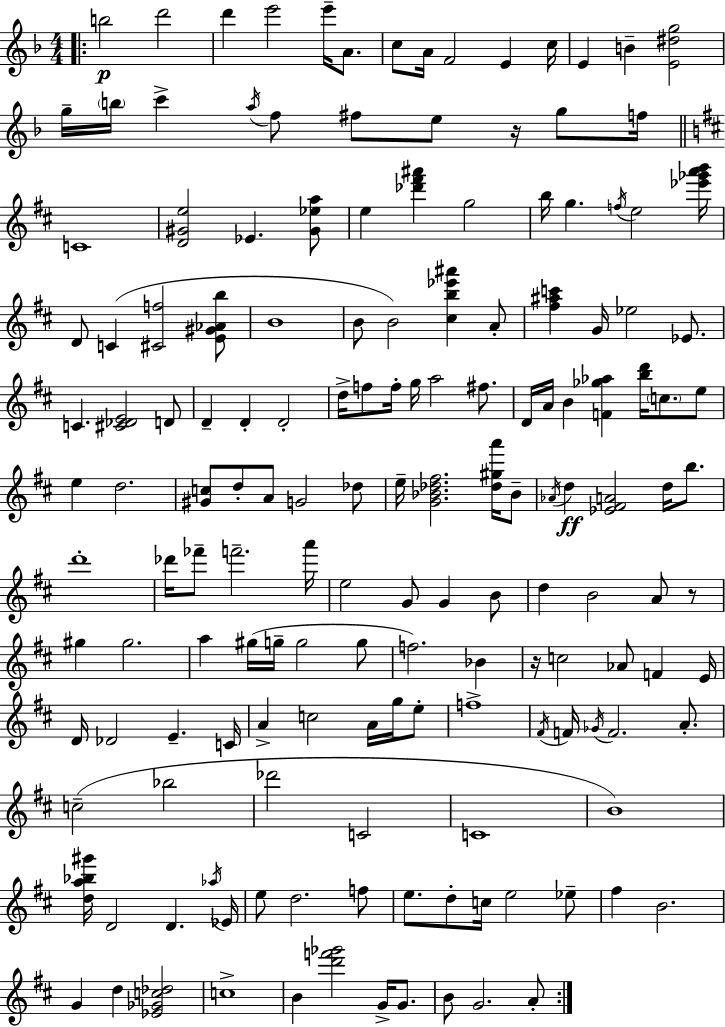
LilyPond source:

{
  \clef treble
  \numericTimeSignature
  \time 4/4
  \key f \major
  \repeat volta 2 { \bar ".|:" b''2\p d'''2 | d'''4 e'''2 e'''16-- a'8. | c''8 a'16 f'2 e'4 c''16 | e'4 b'4-- <e' dis'' g''>2 | \break g''16-- \parenthesize b''16 c'''4-> \acciaccatura { a''16 } f''8 fis''8 e''8 r16 g''8 f''16 | \bar "||" \break \key b \minor c'1 | <d' gis' e''>2 ees'4. <gis' ees'' a''>8 | e''4 <des''' fis''' ais'''>4 g''2 | b''16 g''4. \acciaccatura { f''16 } e''2 <ees''' ges''' a''' b'''>16 | \break d'8 c'4( <cis' f''>2 <e' gis' aes' b''>8 | b'1 | b'8 b'2) <cis'' b'' ees''' ais'''>4 a'8-. | <fis'' ais'' c'''>4 g'16 ees''2 ees'8. | \break c'4. <cis' des' e'>2 d'8 | d'4-- d'4-. d'2-. | d''16-> f''8 f''16-. g''16 a''2 fis''8. | d'16 a'16 b'4 <f' ges'' aes''>4 <b'' d'''>16 \parenthesize c''8. e''8 | \break e''4 d''2. | <gis' c''>8 d''8-. a'8 g'2 des''8 | e''16-- <g' bes' des'' fis''>2. <des'' gis'' a'''>16 bes'8-- | \acciaccatura { aes'16 }\ff d''4 <ees' fis' a'>2 d''16 b''8. | \break d'''1-. | des'''16 fes'''8-- f'''2.-- a'''16 | e''2 g'8 g'4 b'8 | d''4 b'2 a'8 r8 | \break gis''4 gis''2. | a''4 gis''16( g''16-- g''2 g''8 | f''2.) bes'4 | r16 c''2 aes'8 f'4 e'16 | \break d'16 des'2 e'4.-- c'16 | a'4-> c''2 a'16 g''16 e''8-. | f''1-> | \acciaccatura { fis'16 } f'16 \acciaccatura { ges'16 } f'2. a'8.-. | \break c''2--( bes''2 | des'''2 c'2 | c'1 | b'1) | \break <d'' a'' bes'' gis'''>16 d'2 d'4. \acciaccatura { aes''16 } ees'16 | e''8 d''2. f''8 | e''8. d''8-. c''16 e''2 ees''8-- | fis''4 b'2. | \break g'4 d''4 <ees' ges' c'' des''>2 | c''1-> | b'4 <d''' f''' ges'''>2 g'16-> g'8. | b'8 g'2. a'8-. | \break }
}